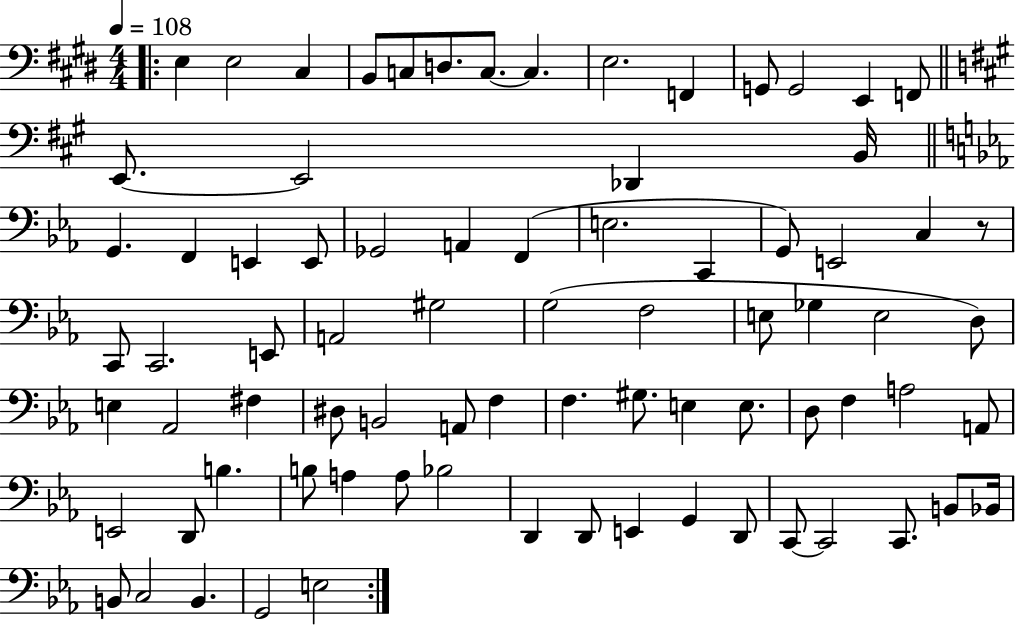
E3/q E3/h C#3/q B2/e C3/e D3/e. C3/e. C3/q. E3/h. F2/q G2/e G2/h E2/q F2/e E2/e. E2/h Db2/q B2/s G2/q. F2/q E2/q E2/e Gb2/h A2/q F2/q E3/h. C2/q G2/e E2/h C3/q R/e C2/e C2/h. E2/e A2/h G#3/h G3/h F3/h E3/e Gb3/q E3/h D3/e E3/q Ab2/h F#3/q D#3/e B2/h A2/e F3/q F3/q. G#3/e. E3/q E3/e. D3/e F3/q A3/h A2/e E2/h D2/e B3/q. B3/e A3/q A3/e Bb3/h D2/q D2/e E2/q G2/q D2/e C2/e C2/h C2/e. B2/e Bb2/s B2/e C3/h B2/q. G2/h E3/h